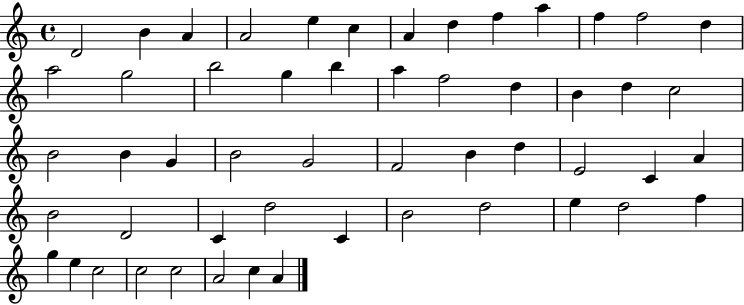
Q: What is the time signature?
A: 4/4